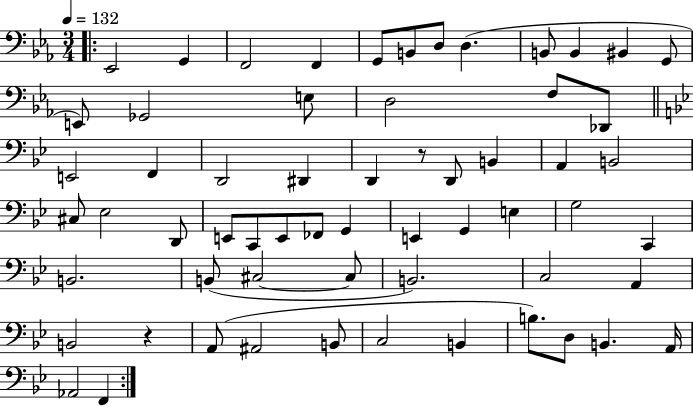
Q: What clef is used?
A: bass